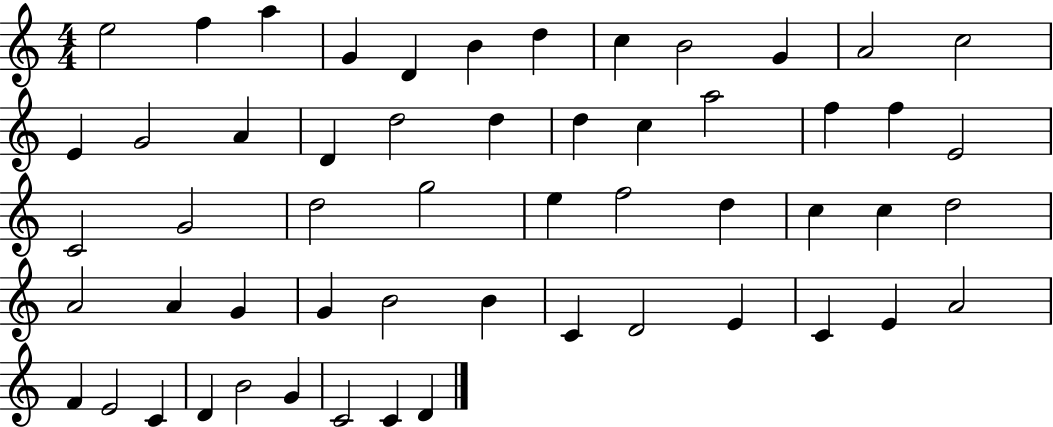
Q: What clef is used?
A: treble